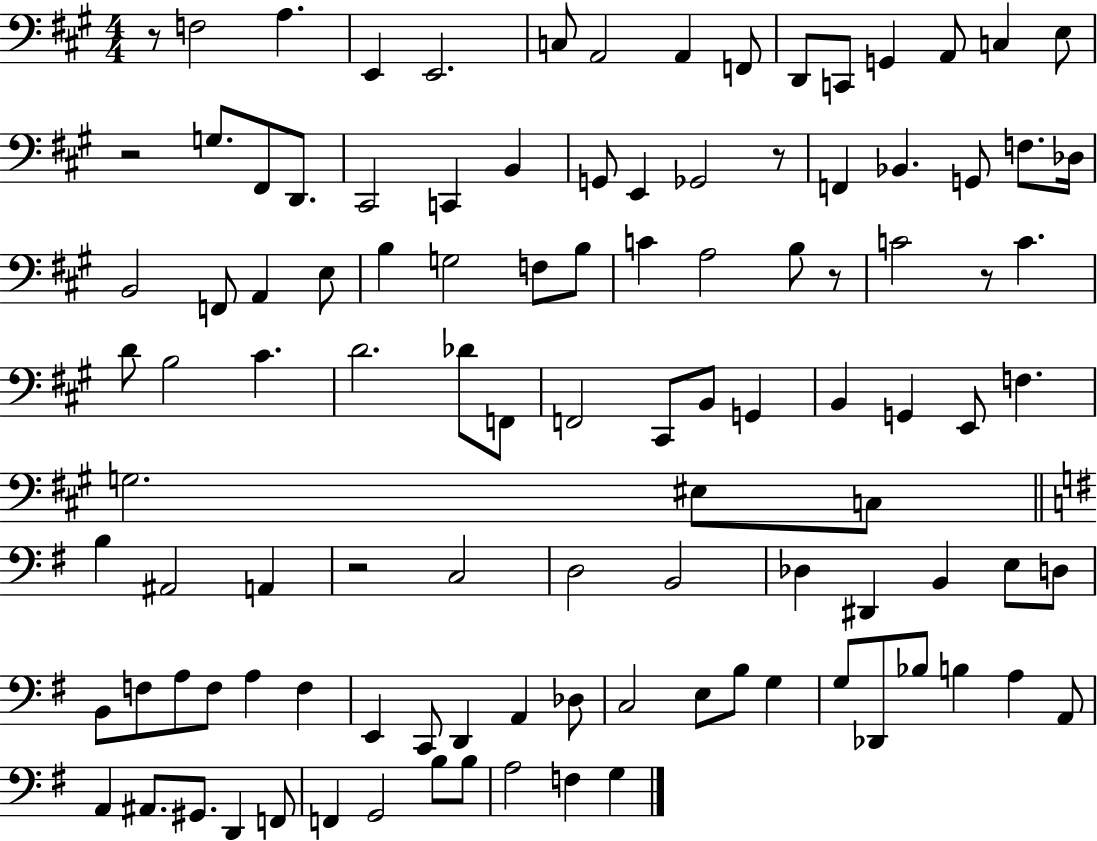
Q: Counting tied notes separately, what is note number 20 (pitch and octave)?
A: B2